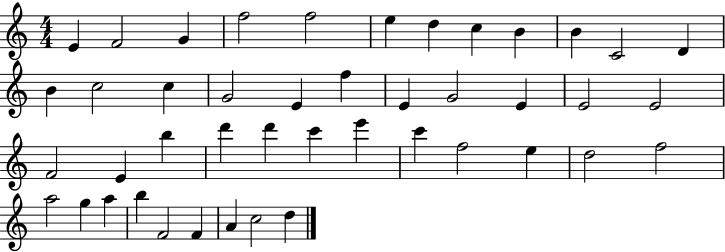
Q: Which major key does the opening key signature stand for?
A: C major